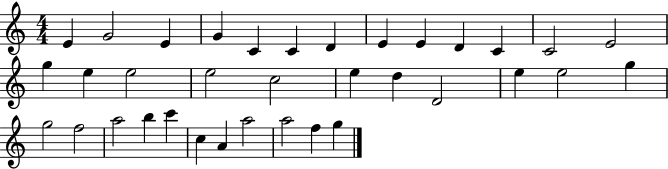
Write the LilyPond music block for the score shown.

{
  \clef treble
  \numericTimeSignature
  \time 4/4
  \key c \major
  e'4 g'2 e'4 | g'4 c'4 c'4 d'4 | e'4 e'4 d'4 c'4 | c'2 e'2 | \break g''4 e''4 e''2 | e''2 c''2 | e''4 d''4 d'2 | e''4 e''2 g''4 | \break g''2 f''2 | a''2 b''4 c'''4 | c''4 a'4 a''2 | a''2 f''4 g''4 | \break \bar "|."
}